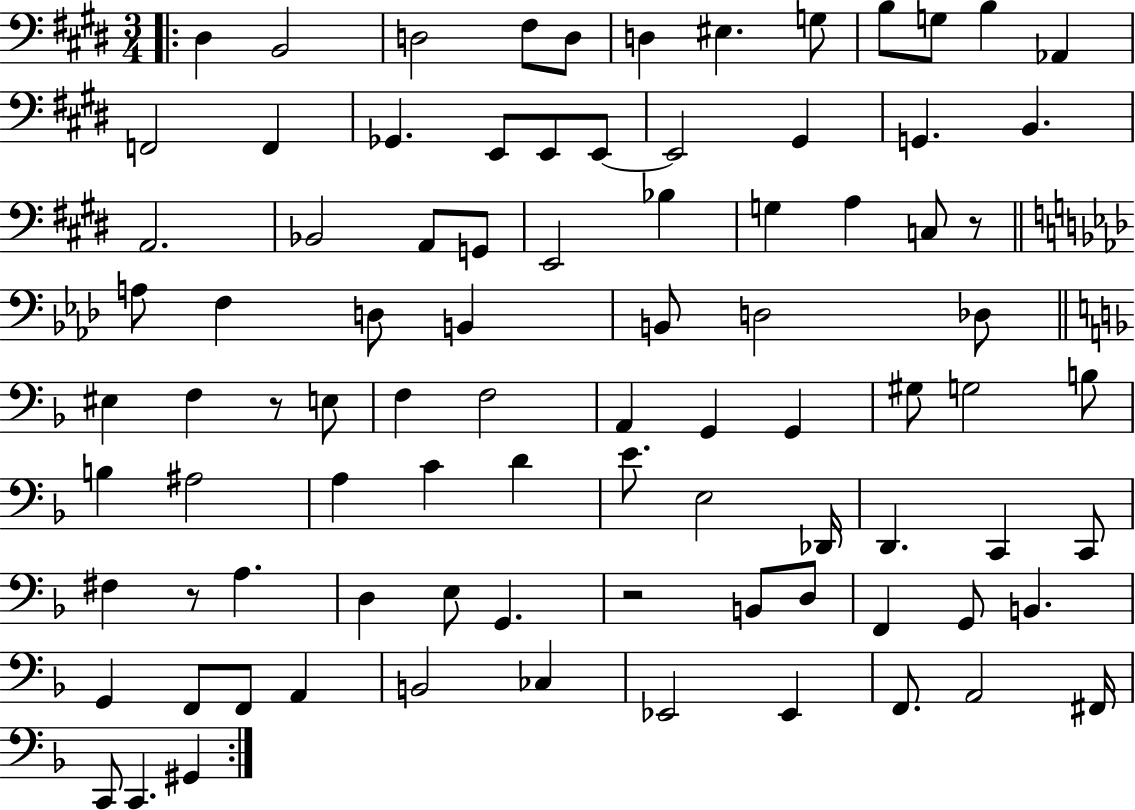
D#3/q B2/h D3/h F#3/e D3/e D3/q E#3/q. G3/e B3/e G3/e B3/q Ab2/q F2/h F2/q Gb2/q. E2/e E2/e E2/e E2/h G#2/q G2/q. B2/q. A2/h. Bb2/h A2/e G2/e E2/h Bb3/q G3/q A3/q C3/e R/e A3/e F3/q D3/e B2/q B2/e D3/h Db3/e E#3/q F3/q R/e E3/e F3/q F3/h A2/q G2/q G2/q G#3/e G3/h B3/e B3/q A#3/h A3/q C4/q D4/q E4/e. E3/h Db2/s D2/q. C2/q C2/e F#3/q R/e A3/q. D3/q E3/e G2/q. R/h B2/e D3/e F2/q G2/e B2/q. G2/q F2/e F2/e A2/q B2/h Cb3/q Eb2/h Eb2/q F2/e. A2/h F#2/s C2/e C2/q. G#2/q